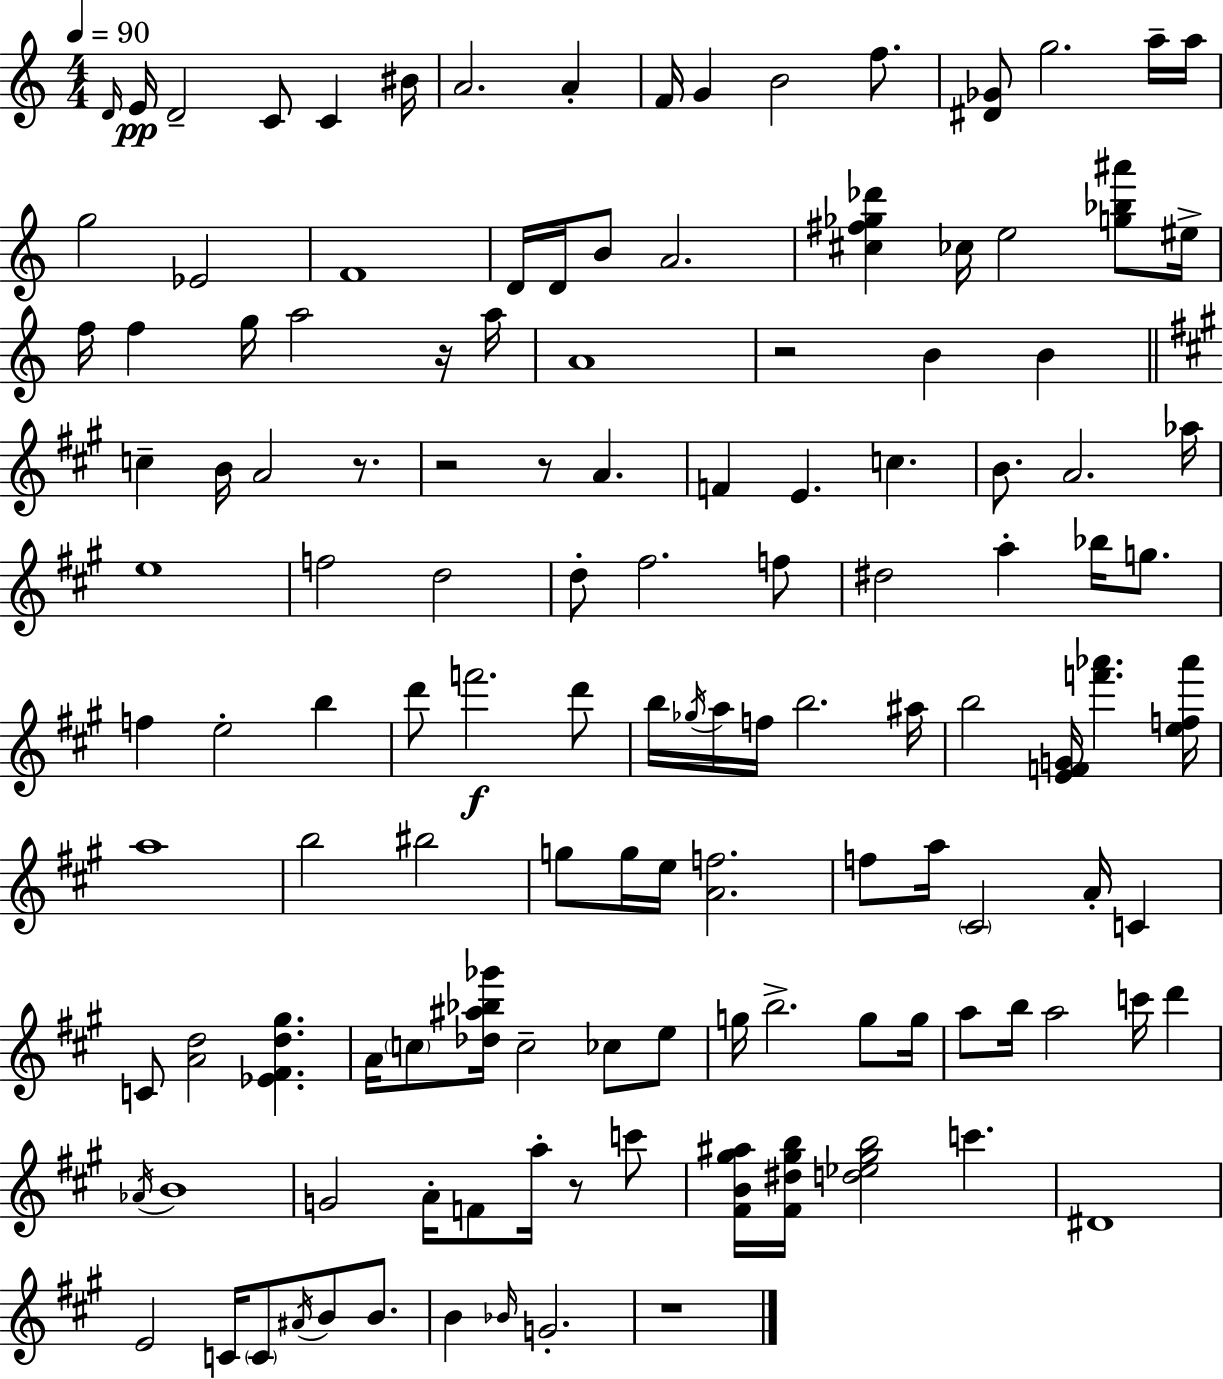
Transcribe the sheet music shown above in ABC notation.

X:1
T:
M:4/4
L:1/8
Q:1/4=90
K:Am
{D/2} !pp!E/2 !tenuto!D4 C C2 ^B/2 | A6 .A2 | F/2 G2 B4 f3/2 | [^D_G] =g6 !tenuto!a/2 a/2 |
g4 _E4 | F8 | D/2 D/2 B A6 | [^c^f_g_d']2 _c/2 e4 [=g_b^a'] !accent!^e/2 |
f/2 f2 g/2 a4 z/2 a/2 | A8 | z4 B2 B2 ||
K:A
!tenuto!=c2 B/2 A4 z3/2 | z4 z A3 | =F2 E3 =c3 | B3/2 A6 _a/2 |
e8 | =f4 d4 | .d f6 =f | ^d4 .a2 _b/2 =g3/2 |
=f2 .e4 b2 | d' !f!=f'6 d' | b/2 {/_g/2} a/2 =f/2 b6 ^a/2 | b4 [E=F=G]/2 [=f'_a']3 [e=f_a']/2 |
a8 | b4 ^b4 | =g =g/2 e/2 [A=f]6 | =f a/2 C4 .A/2 =C2 |
=C [Ad]4 [_EFdg]3 | A/2 =c [_d^a_b_g']/2 !tenuto!=c4 _c e | =g/2 !accent!b6 =g =g/2 | a b/2 a4 =c'/2 d'2 |
{/_A/2} B8 | =G4 .A/2 =F .a/2 z =c' | [FBg^a]/2 [F^dgb]/2 [=d_egb]4 =c'3 | ^D8 |
E4 =C/2 =C {/^A/2} B B3/2 | B2 {_B/2} .=G6 | z8 |]